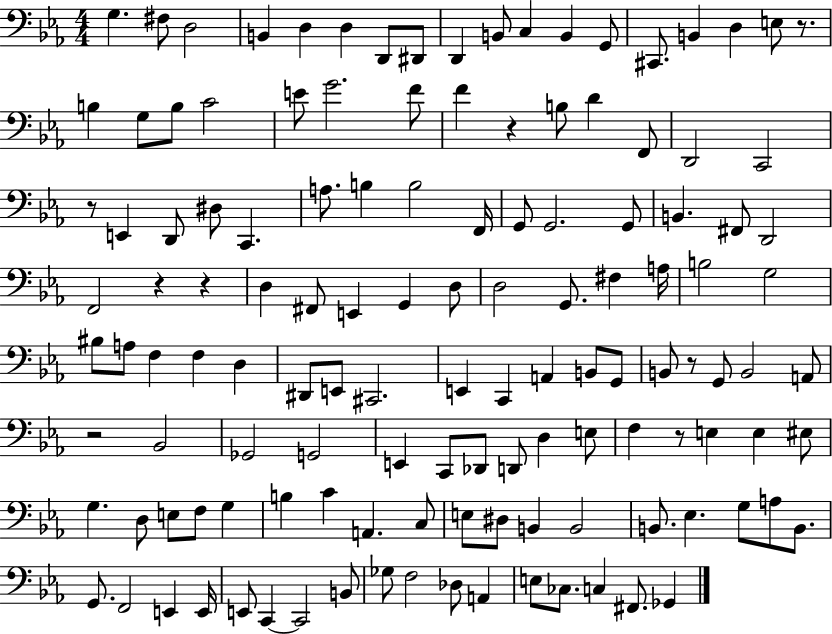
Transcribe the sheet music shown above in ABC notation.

X:1
T:
M:4/4
L:1/8
K:Eb clef=bass
G,3 ^F, D,4 | =B,,2 D,2 D,2 D,, ^D,, | D,,2 =B,, C,2 =B,,2 G,, | ^C,,3/2 =B,,2 D,2 =E, z3/2 |
=B,2 G, =B, C4 | =E G6 F | F2 z2 =B, D2 F,, | D,,4 C,,4 |
z =E,,2 D,, ^D, C,,3 | =A,3/2 =B,2 =B,4 F,,/2 | G,, G,,6 G,, | =B,,3 ^F,, D,,4 |
F,,4 z2 z2 | D,2 ^F,, =E,,2 G,,2 D, | D,4 G,,3/2 ^F,2 =A,/2 | =B,4 G,4 |
^B, =A, F,2 F,2 D,2 | ^D,, =E,, ^C,,6 | =E,,2 C,,2 =A,,2 =B,, G,, | =B,, z G,, =B,,4 =A,, |
z4 B,,4 | _G,,4 =G,,4 | =E,,2 C,, _D,, =D,, =D,2 =E, | F,2 z =E,2 =E,2 ^E, |
G,3 D, =E, F, G,2 | =B,2 C2 =A,,3 C, | =E, ^D, =B,,2 =B,,4 | =B,,3/2 E,3 G, =A, =B,,3/2 |
G,,3/2 F,,4 =E,,2 =E,,/2 | =E,, C,,2- C,,4 =B,, | _G, F,4 _D, =A,,2 | =E, _C,3/2 =C,2 ^F,,3/2 _G,,2 |]